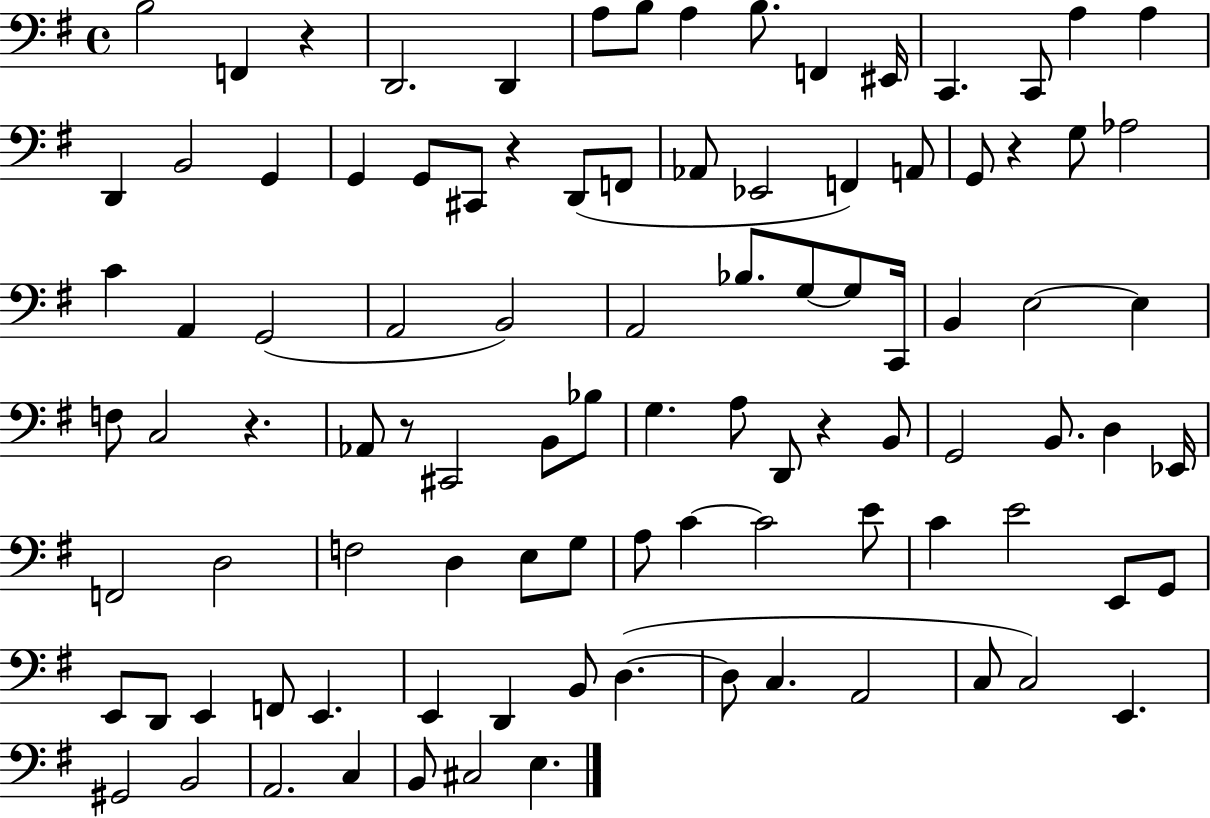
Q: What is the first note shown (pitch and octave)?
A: B3